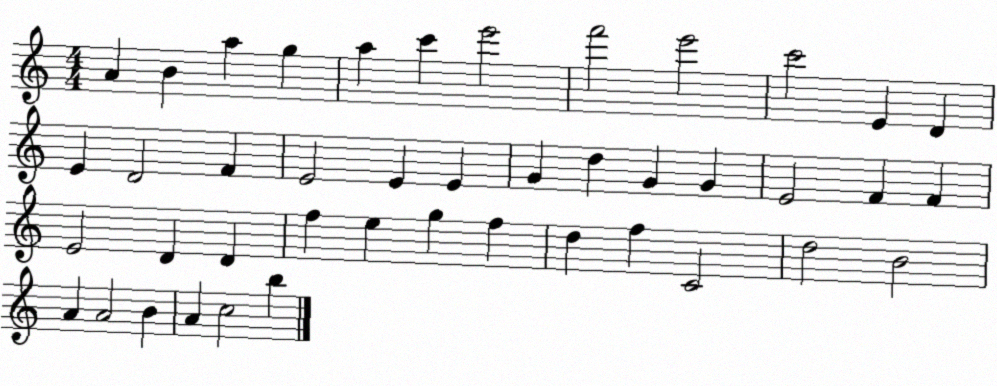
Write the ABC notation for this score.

X:1
T:
M:4/4
L:1/8
K:C
A2 B2 a2 g2 | a2 c'2 e'4 | f'4 e'4 | c'4 E2 D2 |
E2 D4 F2 | E4 E2 E2 | G2 d2 G2 G2 | E4 F2 F2 |
E4 D2 D2 | f2 e2 g2 f2 | d2 f2 C4 | d4 B4 |
A2 A4 B2 | A2 c4 b2 |]